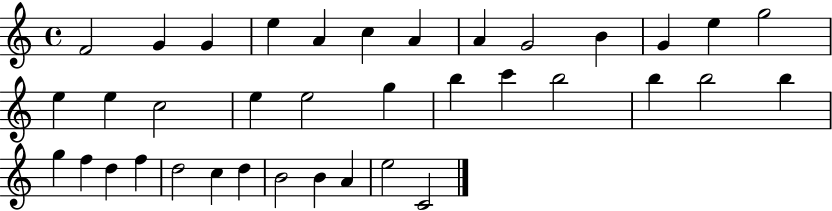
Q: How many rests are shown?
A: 0